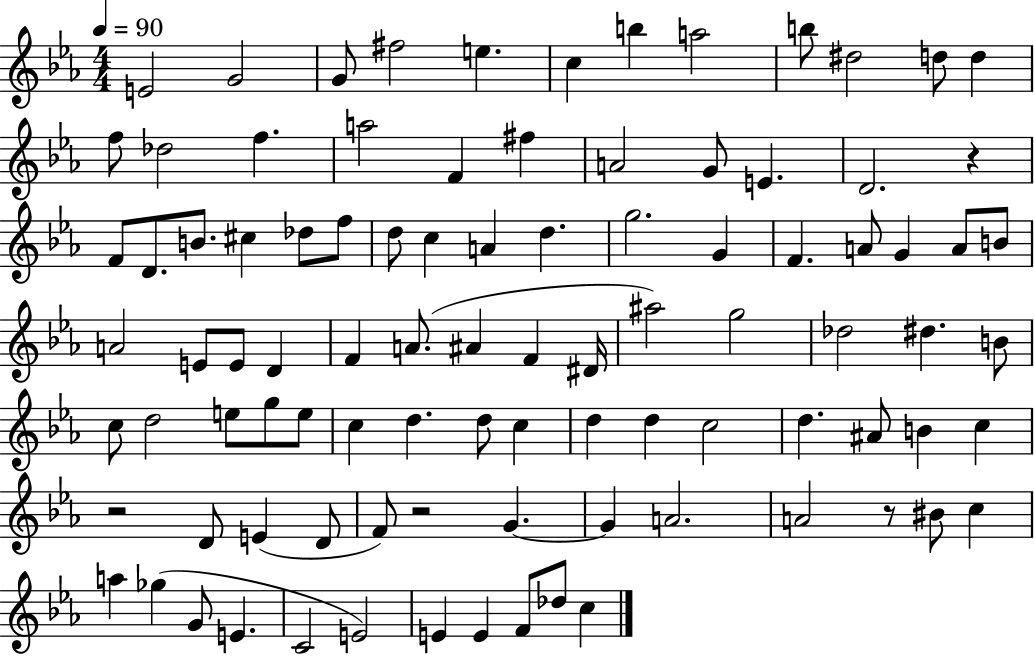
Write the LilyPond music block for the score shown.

{
  \clef treble
  \numericTimeSignature
  \time 4/4
  \key ees \major
  \tempo 4 = 90
  e'2 g'2 | g'8 fis''2 e''4. | c''4 b''4 a''2 | b''8 dis''2 d''8 d''4 | \break f''8 des''2 f''4. | a''2 f'4 fis''4 | a'2 g'8 e'4. | d'2. r4 | \break f'8 d'8. b'8. cis''4 des''8 f''8 | d''8 c''4 a'4 d''4. | g''2. g'4 | f'4. a'8 g'4 a'8 b'8 | \break a'2 e'8 e'8 d'4 | f'4 a'8.( ais'4 f'4 dis'16 | ais''2) g''2 | des''2 dis''4. b'8 | \break c''8 d''2 e''8 g''8 e''8 | c''4 d''4. d''8 c''4 | d''4 d''4 c''2 | d''4. ais'8 b'4 c''4 | \break r2 d'8 e'4( d'8 | f'8) r2 g'4.~ | g'4 a'2. | a'2 r8 bis'8 c''4 | \break a''4 ges''4( g'8 e'4. | c'2 e'2) | e'4 e'4 f'8 des''8 c''4 | \bar "|."
}